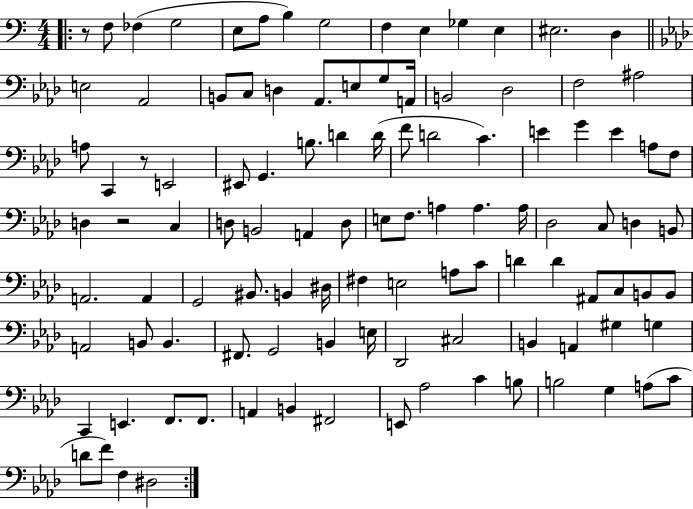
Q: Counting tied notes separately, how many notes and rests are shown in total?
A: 108